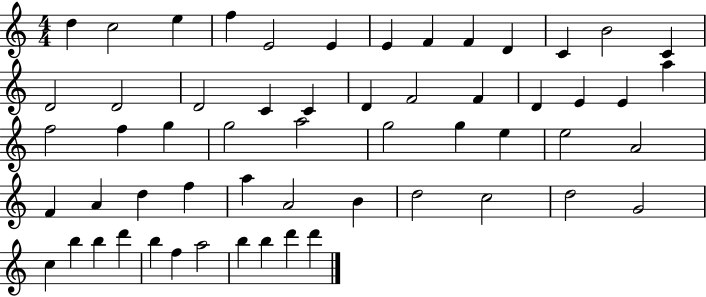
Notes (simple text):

D5/q C5/h E5/q F5/q E4/h E4/q E4/q F4/q F4/q D4/q C4/q B4/h C4/q D4/h D4/h D4/h C4/q C4/q D4/q F4/h F4/q D4/q E4/q E4/q A5/q F5/h F5/q G5/q G5/h A5/h G5/h G5/q E5/q E5/h A4/h F4/q A4/q D5/q F5/q A5/q A4/h B4/q D5/h C5/h D5/h G4/h C5/q B5/q B5/q D6/q B5/q F5/q A5/h B5/q B5/q D6/q D6/q